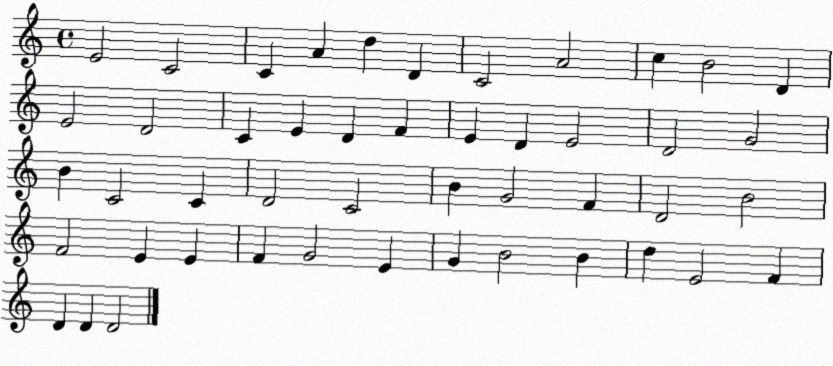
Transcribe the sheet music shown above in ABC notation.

X:1
T:
M:C
L:1/8
K:C
E4 C4 | C2 A2 d2 D2 | C4 A4 | c2 B4 D2 |
E4 D4 | C2 E2 D2 F2 | E2 D2 E4 | D4 G4 |
B2 C4 C2 | D4 C4 | B2 G4 F2 | D4 B4 |
F4 E2 E2 | F2 G4 E2 | G2 B4 B2 | d2 E4 F2 |
D2 D2 D4 |]